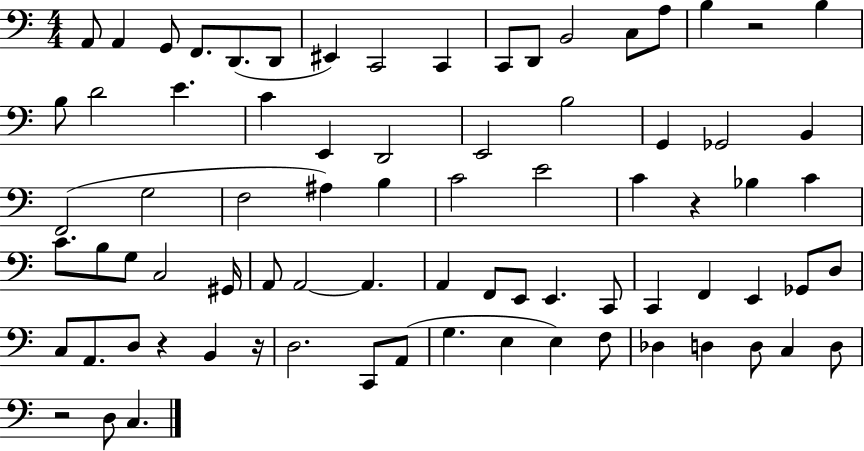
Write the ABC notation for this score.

X:1
T:
M:4/4
L:1/8
K:C clef=bass
A,, A,,2 G,, F,,3/2 (D,,3/2 D,, | ^E,,2) C,,4 C,,2 | C,, D,, B,,4 C, A, | B,2 z4 B,2 |
B, D4 E3 | C2 E,,2 D,,4 | E,,4 B,4 | G,,2 _G,,4 B,,2 |
(F,,4 G,4 | F,4 ^A,2) B,2 | C4 E4 | C2 z2 _B,2 C2 |
C3/2 B, G, C,4 ^G,,/2 | A,, A,,4- A,,3 | A,,2 F,, E,, E,,3 C,, | C,,2 F,,2 E,,2 _G,, D, |
C, A,,3/2 D, z2 B,,2 z/2 | D,6 C,, (A,, | G,3 E,2 E,2) F, | _D,2 =D,2 =D, C,2 =D, |
z4 D, C,3 |]